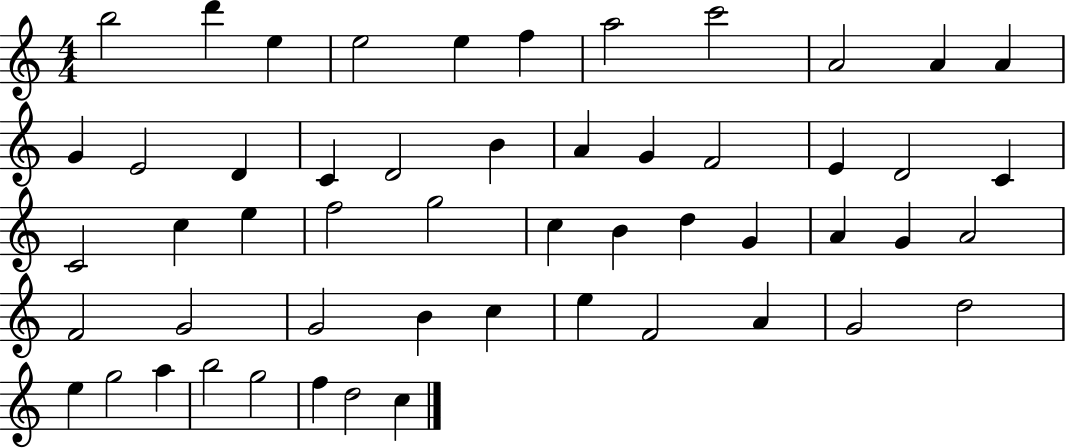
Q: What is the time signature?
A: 4/4